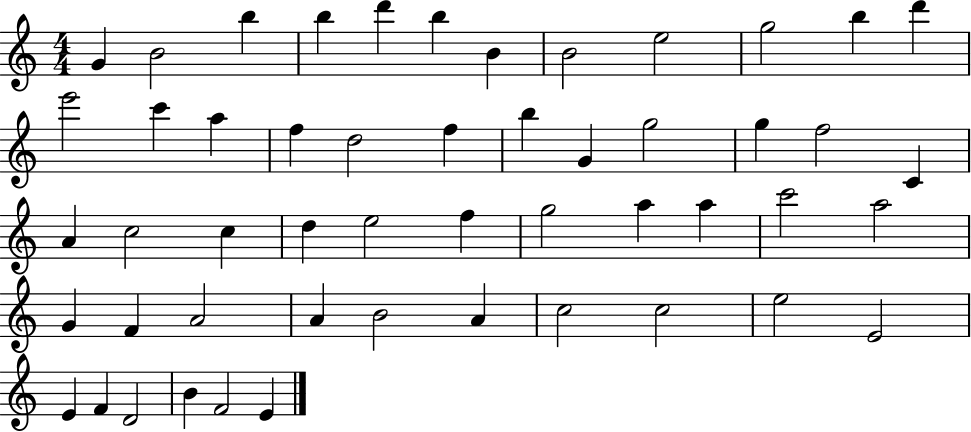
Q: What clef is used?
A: treble